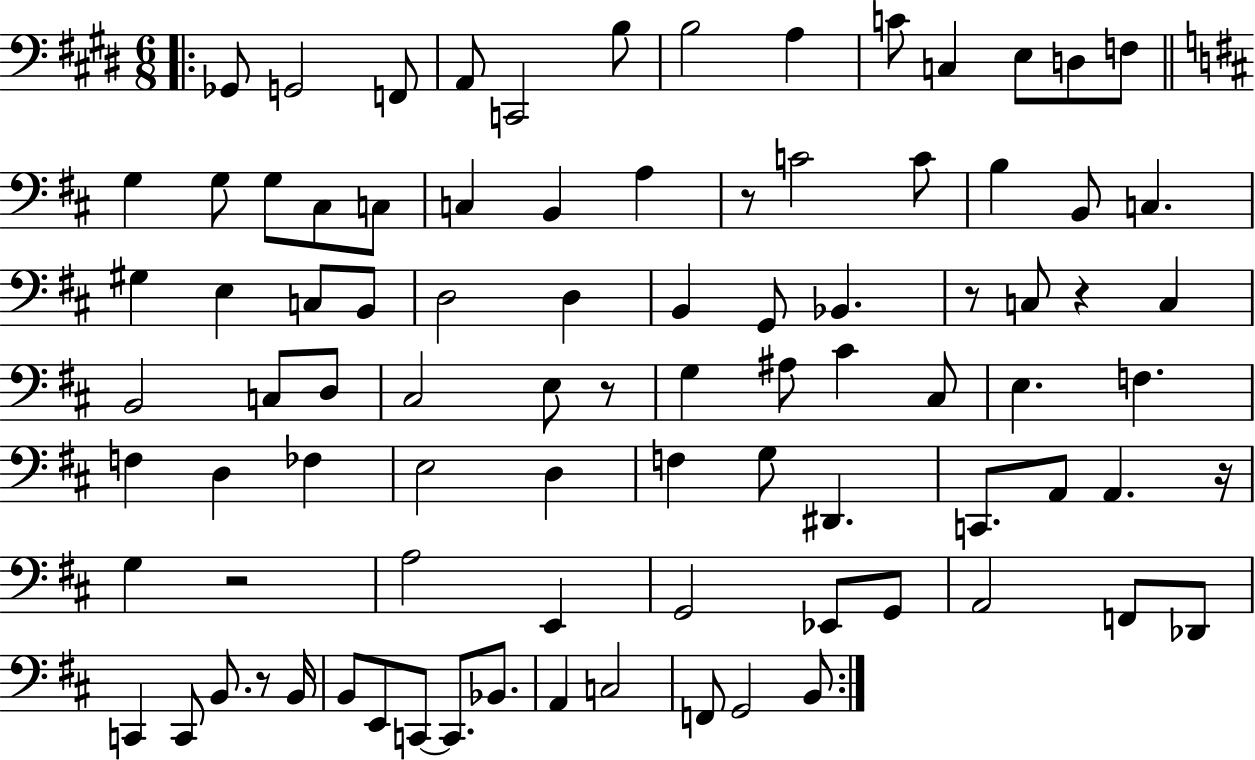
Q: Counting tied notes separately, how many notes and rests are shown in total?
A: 89